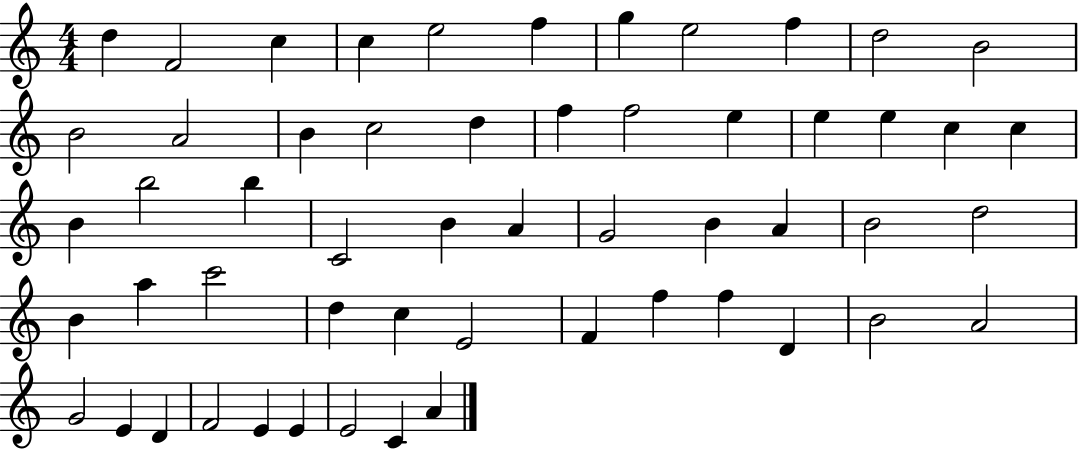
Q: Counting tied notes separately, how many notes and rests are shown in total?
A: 55